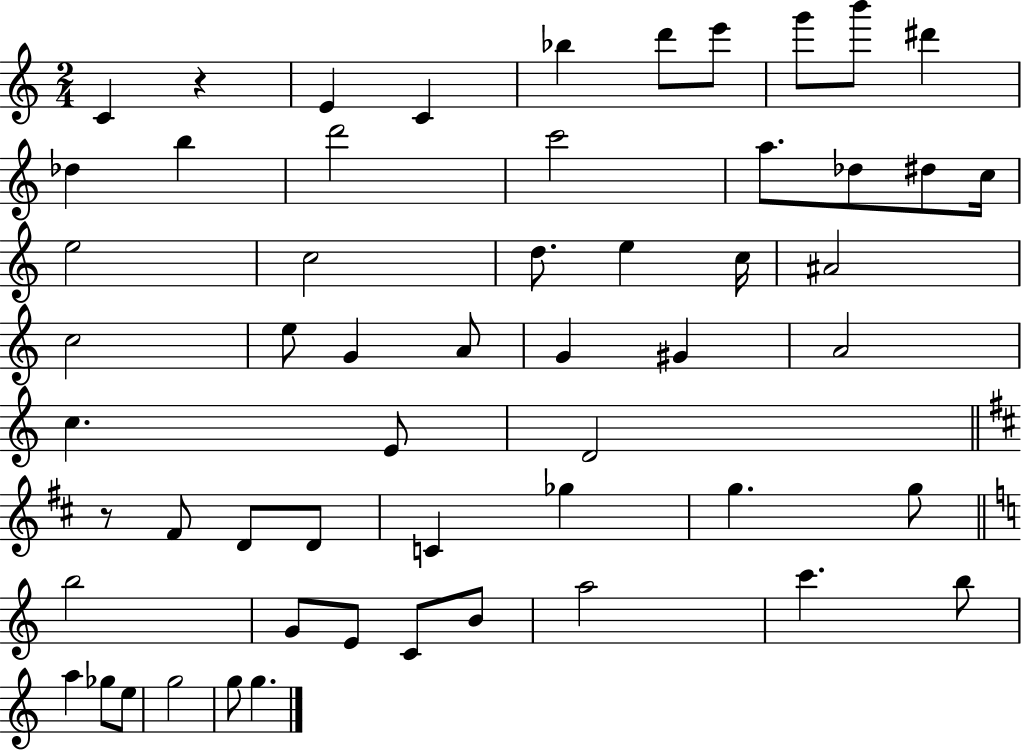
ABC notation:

X:1
T:
M:2/4
L:1/8
K:C
C2 z2 | E2 C2 | _b2 d' e' | g' b' ^d'2 |
_d2 b2 | d'4 | c'4 | a3/2 _d ^d c/2 |
e4 | c4 | d3/2 e2 c/2 | ^A4 |
c4 | e G2 A | G2 ^G2 | A4 |
c3 E | D4 ||
K:D
z F D D | =C2 _g2 | g3 g ||
K:Am
b4 | G E C B | a4 | c'3 b |
a2 _g e | g4 | g g3 |]